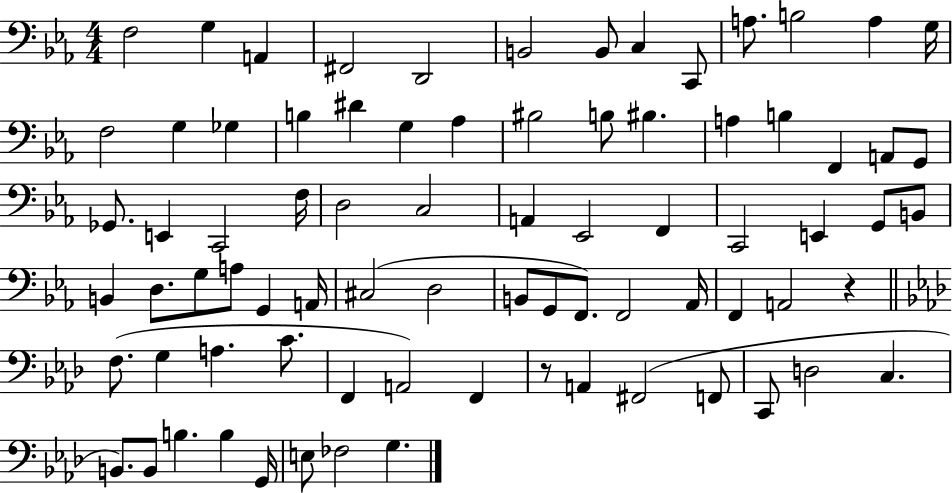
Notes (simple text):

F3/h G3/q A2/q F#2/h D2/h B2/h B2/e C3/q C2/e A3/e. B3/h A3/q G3/s F3/h G3/q Gb3/q B3/q D#4/q G3/q Ab3/q B#3/h B3/e B#3/q. A3/q B3/q F2/q A2/e G2/e Gb2/e. E2/q C2/h F3/s D3/h C3/h A2/q Eb2/h F2/q C2/h E2/q G2/e B2/e B2/q D3/e. G3/e A3/e G2/q A2/s C#3/h D3/h B2/e G2/e F2/e. F2/h Ab2/s F2/q A2/h R/q F3/e. G3/q A3/q. C4/e. F2/q A2/h F2/q R/e A2/q F#2/h F2/e C2/e D3/h C3/q. B2/e. B2/e B3/q. B3/q G2/s E3/e Fb3/h G3/q.